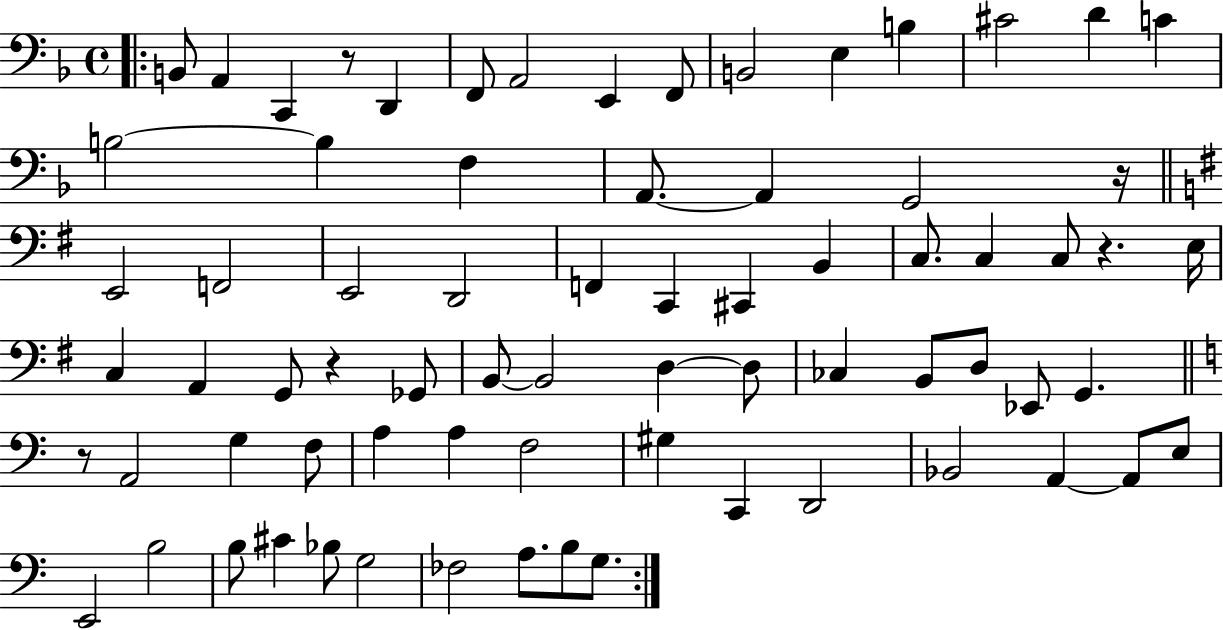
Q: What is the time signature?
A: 4/4